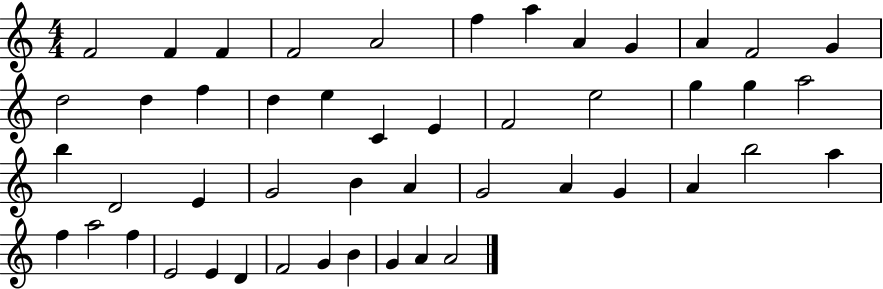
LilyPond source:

{
  \clef treble
  \numericTimeSignature
  \time 4/4
  \key c \major
  f'2 f'4 f'4 | f'2 a'2 | f''4 a''4 a'4 g'4 | a'4 f'2 g'4 | \break d''2 d''4 f''4 | d''4 e''4 c'4 e'4 | f'2 e''2 | g''4 g''4 a''2 | \break b''4 d'2 e'4 | g'2 b'4 a'4 | g'2 a'4 g'4 | a'4 b''2 a''4 | \break f''4 a''2 f''4 | e'2 e'4 d'4 | f'2 g'4 b'4 | g'4 a'4 a'2 | \break \bar "|."
}